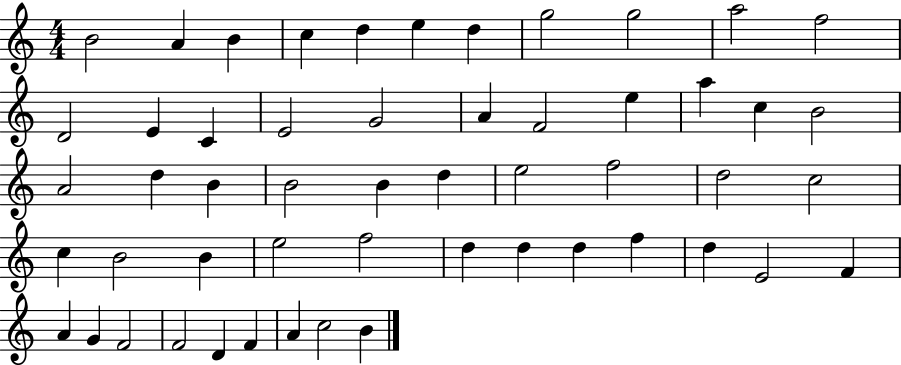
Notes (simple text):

B4/h A4/q B4/q C5/q D5/q E5/q D5/q G5/h G5/h A5/h F5/h D4/h E4/q C4/q E4/h G4/h A4/q F4/h E5/q A5/q C5/q B4/h A4/h D5/q B4/q B4/h B4/q D5/q E5/h F5/h D5/h C5/h C5/q B4/h B4/q E5/h F5/h D5/q D5/q D5/q F5/q D5/q E4/h F4/q A4/q G4/q F4/h F4/h D4/q F4/q A4/q C5/h B4/q